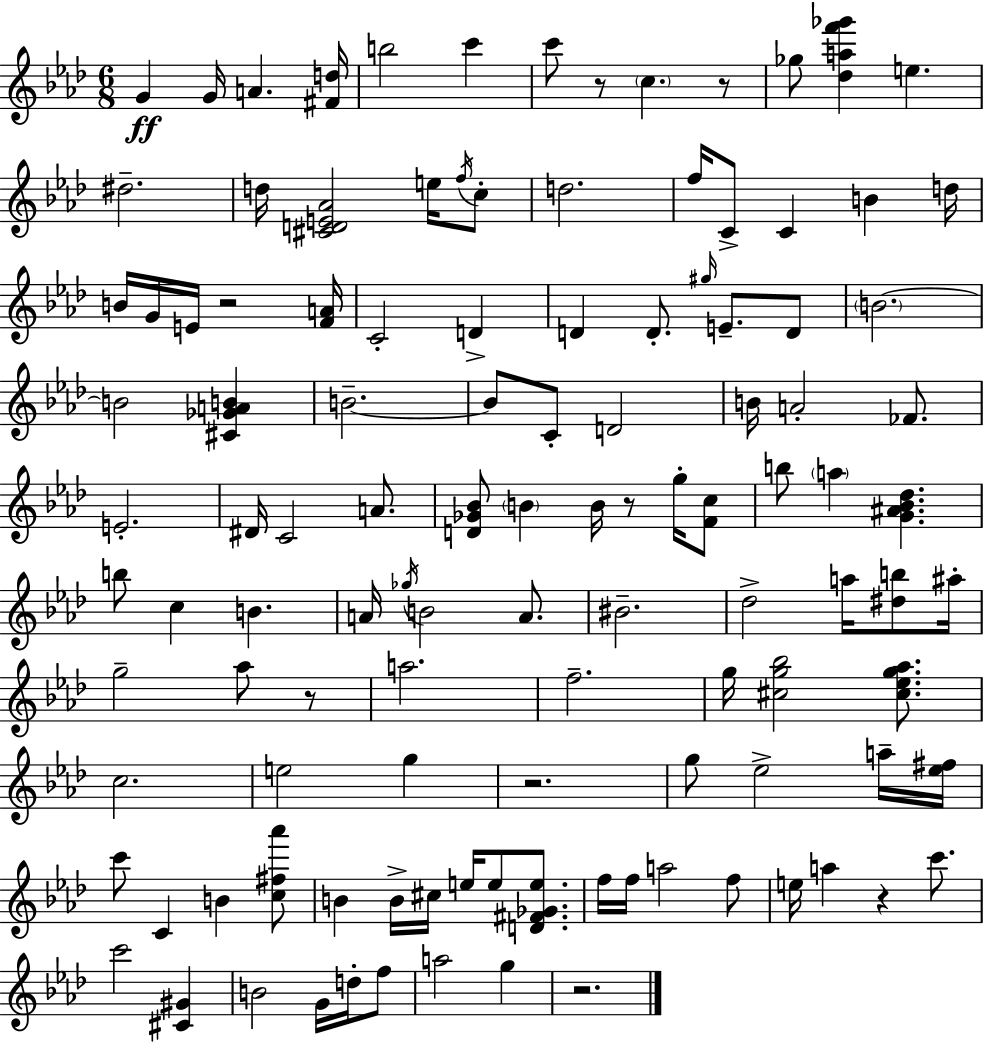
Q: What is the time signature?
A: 6/8